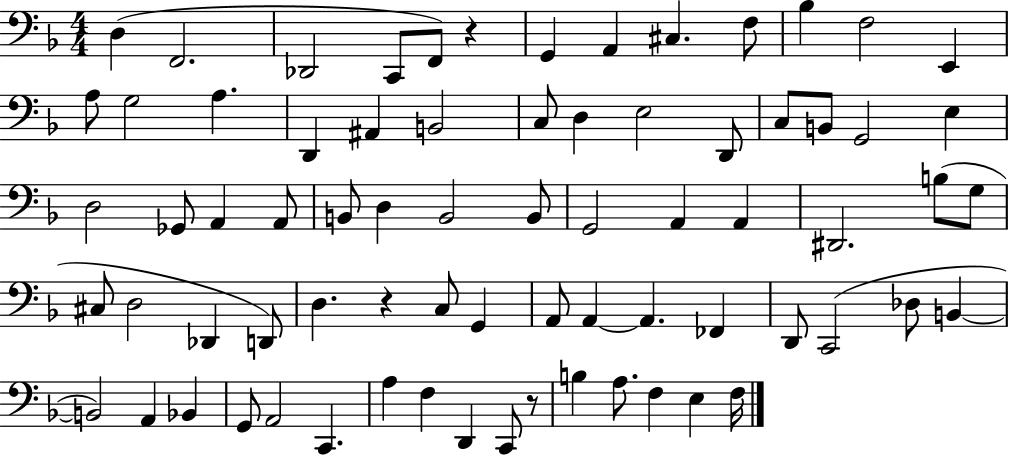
X:1
T:
M:4/4
L:1/8
K:F clef=bass
(D,2 F,,6 | _D,,4 C,, F,,) z2 | G,,2 A,,2 ^C,3 F, | B,2 F,4 E,,2 |
A, G,4 A,3 | D,,2 ^A,,2 =B,,4 | C, D,2 E,4 D,, | C, =B,, G,,4 E,2 |
D,4 _G,, A,,2 A,, | =B,, D,2 =B,,4 =B,, | G,,4 A,,2 A,,2 | ^D,,6 (=B, G, |
^C, D,4 _D,,2 =D,,) | D,3 z2 C, G,,2 | A,, A,,2- A,,3 _F,,2 | D,, (C,,4 _D, =B,,2- |
=B,,4) A,,2 _B,,2 | G,, A,,4 C,,3 | A,2 F,2 D,,2 C,, z | =B,2 A,3/2 F,2 E,2 F,/2 |]